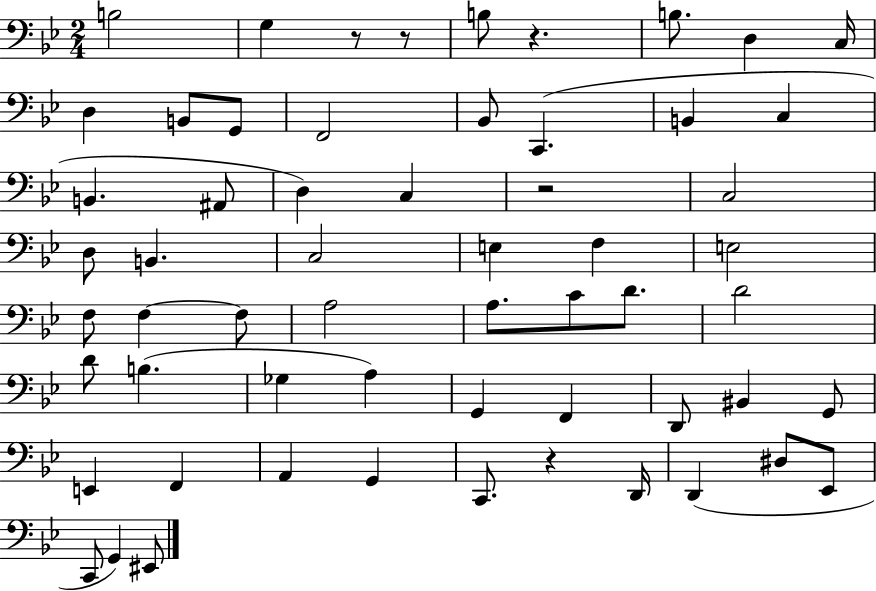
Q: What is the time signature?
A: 2/4